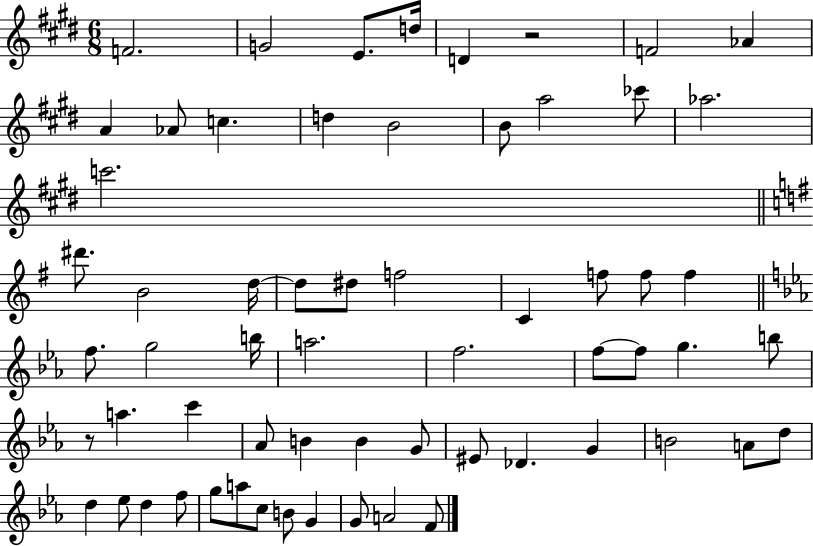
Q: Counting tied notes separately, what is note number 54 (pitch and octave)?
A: A5